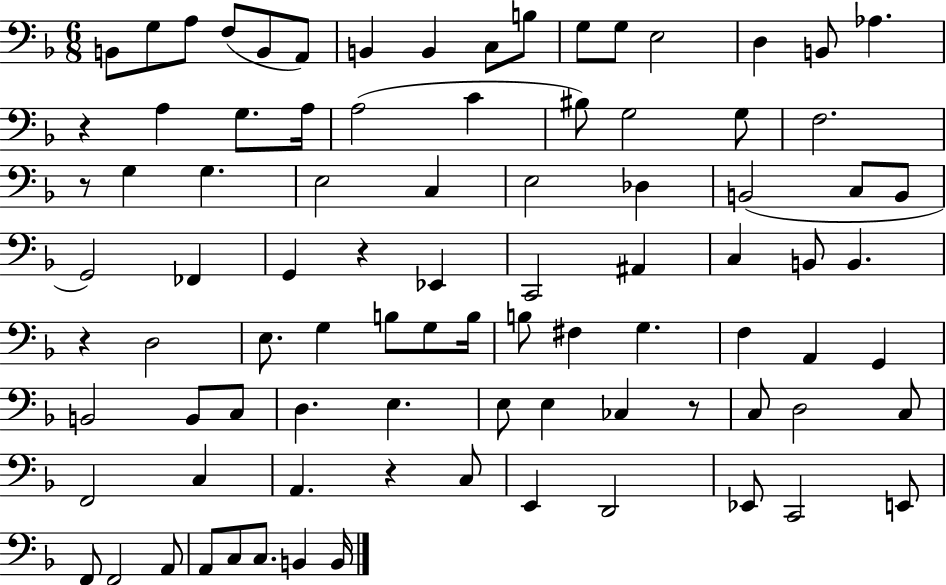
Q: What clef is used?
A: bass